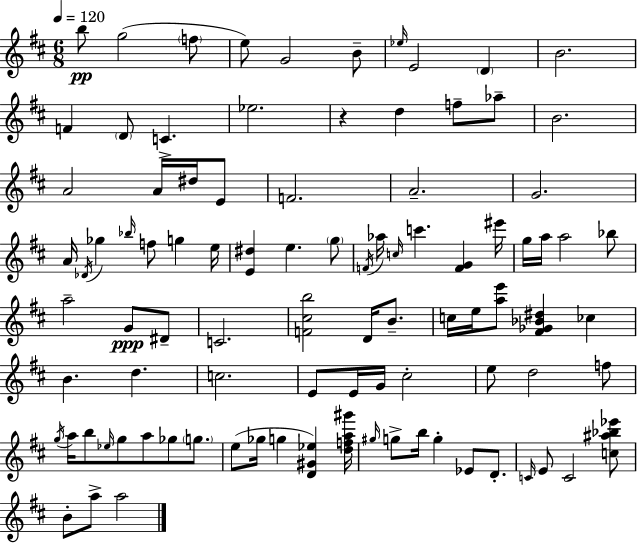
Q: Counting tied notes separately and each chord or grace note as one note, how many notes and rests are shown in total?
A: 94